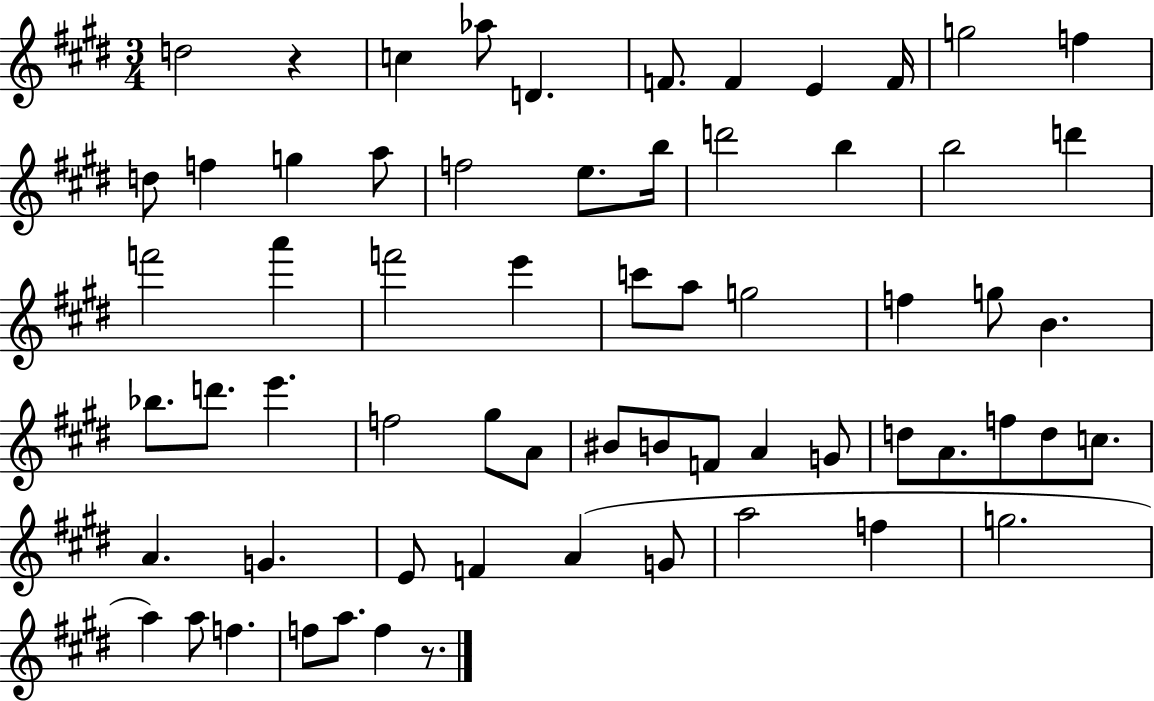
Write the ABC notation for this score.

X:1
T:
M:3/4
L:1/8
K:E
=d4 z2 | =c2 _a =D3 | =F3/2 =F2 E2 =F/2 | =g4 =f2 |
=d =f2 =g2 a | =f4 e3/2 b/2 | =d'4 b2 | b4 =d'2 |
=f'4 a'2 | =f'4 e'2 | =c' a =g4 | =f2 =g B3 |
_b3/2 =d'3/2 e'3 | =f4 g A | ^B =B =F A2 =G | =d A3/2 =f =d =c3/2 |
A3 =G3 | E =F2 (A2 =G | a4 =f2 | =g6 |
a2) a =f3 | =f a3/2 =f2 z3/2 |]